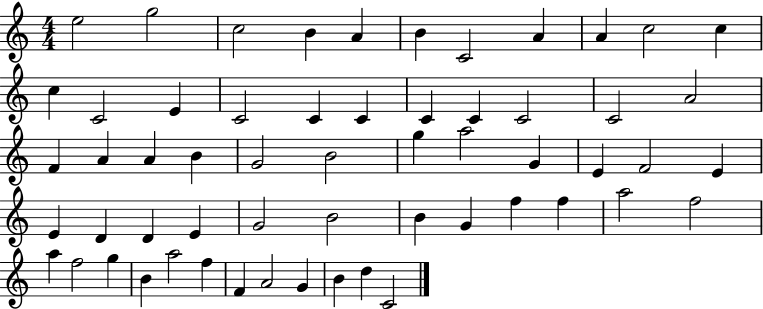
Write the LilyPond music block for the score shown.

{
  \clef treble
  \numericTimeSignature
  \time 4/4
  \key c \major
  e''2 g''2 | c''2 b'4 a'4 | b'4 c'2 a'4 | a'4 c''2 c''4 | \break c''4 c'2 e'4 | c'2 c'4 c'4 | c'4 c'4 c'2 | c'2 a'2 | \break f'4 a'4 a'4 b'4 | g'2 b'2 | g''4 a''2 g'4 | e'4 f'2 e'4 | \break e'4 d'4 d'4 e'4 | g'2 b'2 | b'4 g'4 f''4 f''4 | a''2 f''2 | \break a''4 f''2 g''4 | b'4 a''2 f''4 | f'4 a'2 g'4 | b'4 d''4 c'2 | \break \bar "|."
}